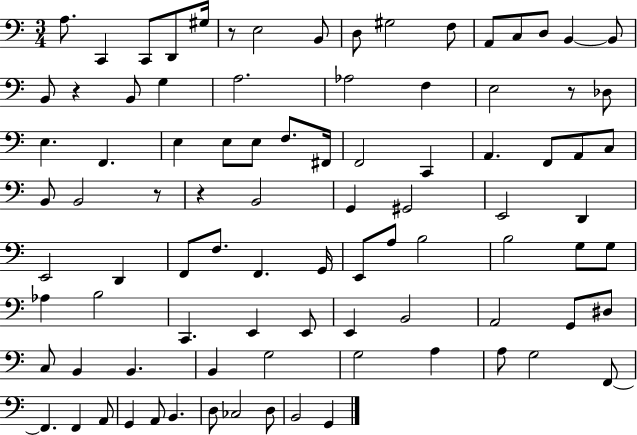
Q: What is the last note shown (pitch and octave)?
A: G2